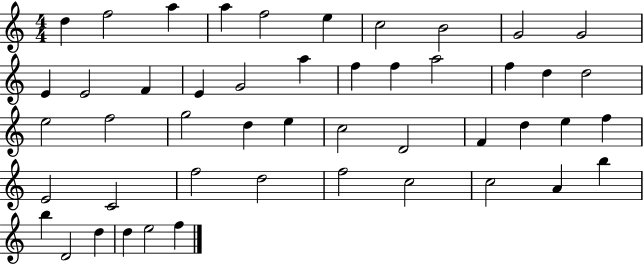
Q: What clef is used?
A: treble